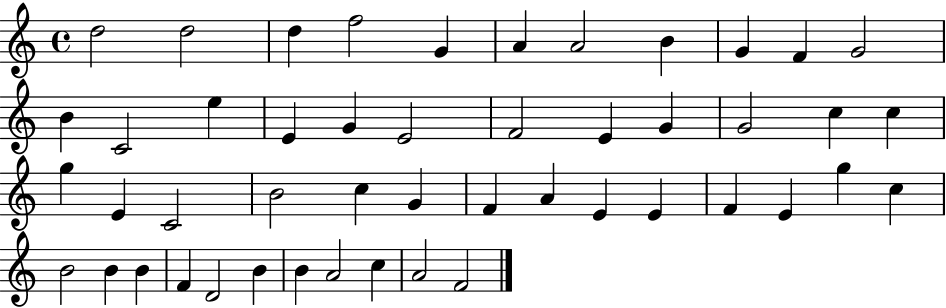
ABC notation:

X:1
T:
M:C
L:1/8
K:C
d4 d4 | d2 f4 G2 | A2 A4 B2 | G2 F2 G4 |
B2 C4 e2 | E2 G2 E4 | F4 E2 G2 | G4 c2 c2 |
g2 E2 C4 | B4 c2 G2 | F2 A2 E2 E2 | F2 E2 g2 c2 |
B4 B2 B2 | F2 D4 B2 | B2 A4 c2 | A4 F4 |]